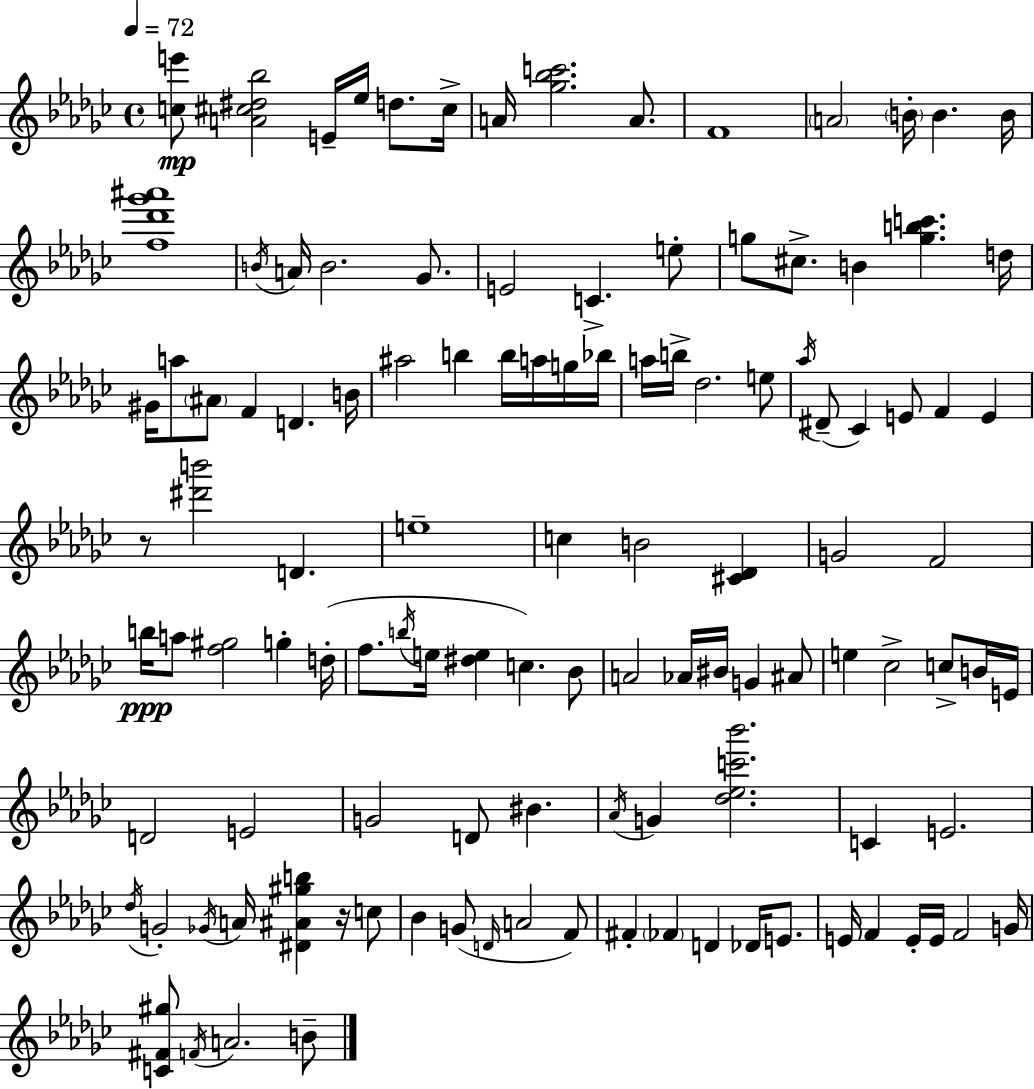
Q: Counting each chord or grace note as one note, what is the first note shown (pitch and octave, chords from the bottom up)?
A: [C5,E6]